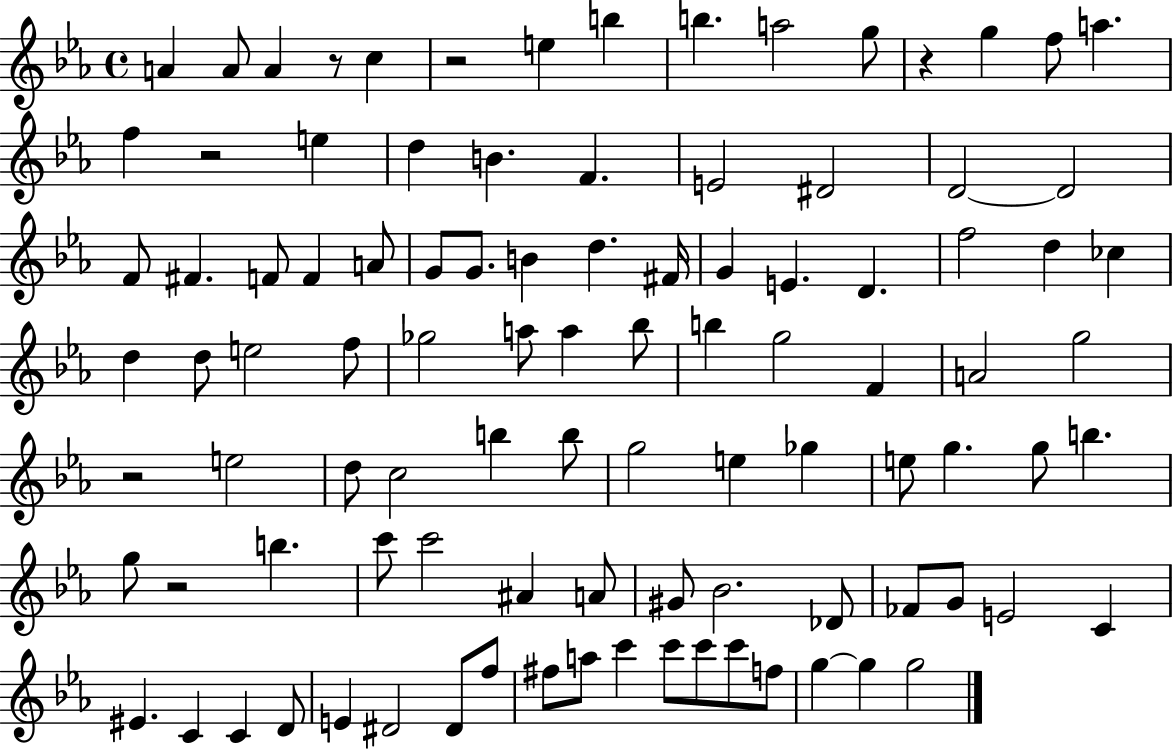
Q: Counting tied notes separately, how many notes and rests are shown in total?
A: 99